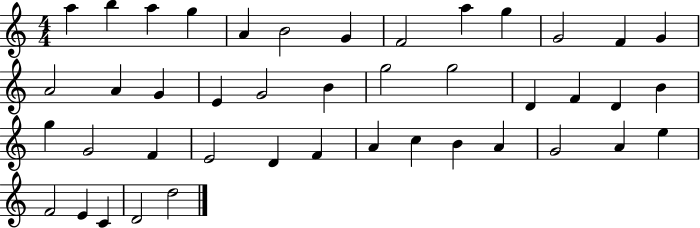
A5/q B5/q A5/q G5/q A4/q B4/h G4/q F4/h A5/q G5/q G4/h F4/q G4/q A4/h A4/q G4/q E4/q G4/h B4/q G5/h G5/h D4/q F4/q D4/q B4/q G5/q G4/h F4/q E4/h D4/q F4/q A4/q C5/q B4/q A4/q G4/h A4/q E5/q F4/h E4/q C4/q D4/h D5/h